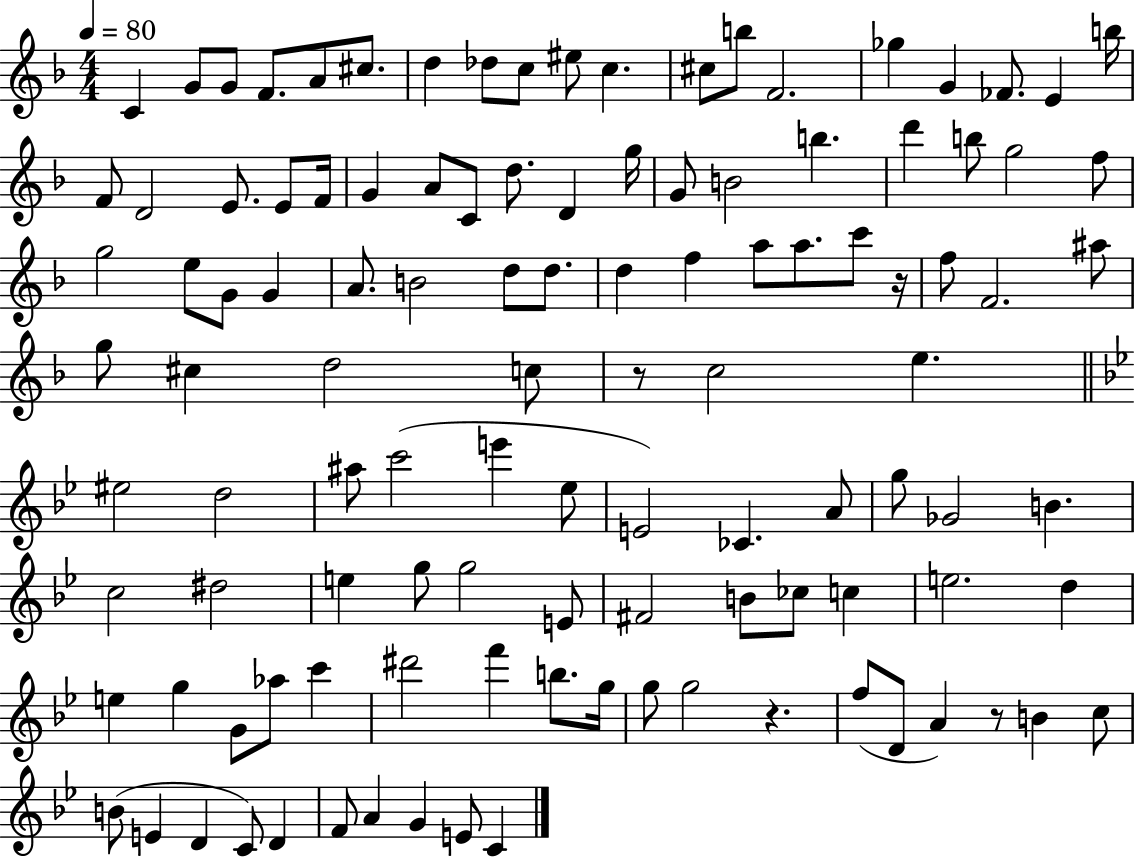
{
  \clef treble
  \numericTimeSignature
  \time 4/4
  \key f \major
  \tempo 4 = 80
  c'4 g'8 g'8 f'8. a'8 cis''8. | d''4 des''8 c''8 eis''8 c''4. | cis''8 b''8 f'2. | ges''4 g'4 fes'8. e'4 b''16 | \break f'8 d'2 e'8. e'8 f'16 | g'4 a'8 c'8 d''8. d'4 g''16 | g'8 b'2 b''4. | d'''4 b''8 g''2 f''8 | \break g''2 e''8 g'8 g'4 | a'8. b'2 d''8 d''8. | d''4 f''4 a''8 a''8. c'''8 r16 | f''8 f'2. ais''8 | \break g''8 cis''4 d''2 c''8 | r8 c''2 e''4. | \bar "||" \break \key bes \major eis''2 d''2 | ais''8 c'''2( e'''4 ees''8 | e'2) ces'4. a'8 | g''8 ges'2 b'4. | \break c''2 dis''2 | e''4 g''8 g''2 e'8 | fis'2 b'8 ces''8 c''4 | e''2. d''4 | \break e''4 g''4 g'8 aes''8 c'''4 | dis'''2 f'''4 b''8. g''16 | g''8 g''2 r4. | f''8( d'8 a'4) r8 b'4 c''8 | \break b'8( e'4 d'4 c'8) d'4 | f'8 a'4 g'4 e'8 c'4 | \bar "|."
}